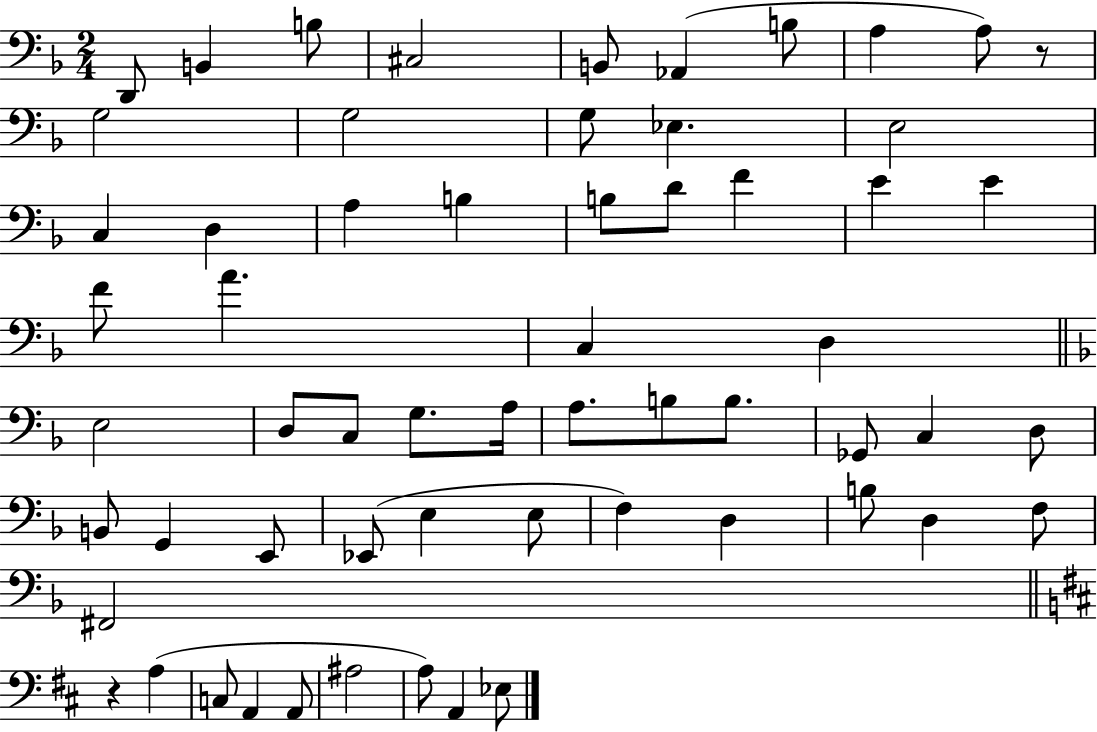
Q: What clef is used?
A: bass